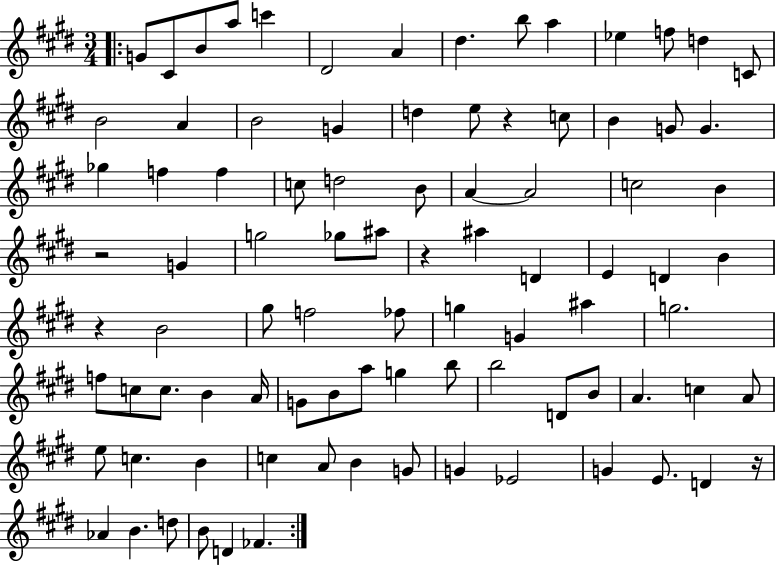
X:1
T:
M:3/4
L:1/8
K:E
|: =G C B a =c'2 | D4 A2 | d3 b a2 | _e2 =f =d2 =C |
B4 A2 | B4 =G2 | =d2 e z2 =c | B2 =G =G3 |
_g2 =f2 =f2 | =c =d4 B | A2- A4 | =c4 B2 |
z4 =G2 | =g4 _g ^a | z2 ^a2 =D2 | E2 =D2 B2 |
z2 B4 | g =f4 _f | =g2 =G2 ^a2 | =g6 |
=f =c =c3/2 B2 A/2 | =G B a =g2 b | b4 =D B | A3 =c2 A |
e =c3 B2 | =c2 A B2 =G | =G2 _E4 | =G2 E3/2 =D2 z/2 |
_A2 B3 =d | B =D2 _F3 :|